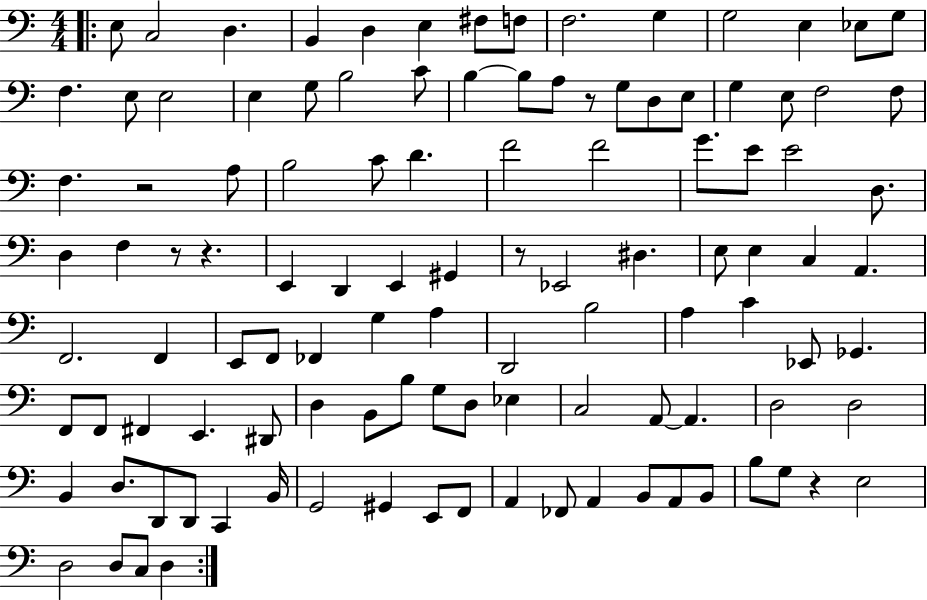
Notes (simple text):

E3/e C3/h D3/q. B2/q D3/q E3/q F#3/e F3/e F3/h. G3/q G3/h E3/q Eb3/e G3/e F3/q. E3/e E3/h E3/q G3/e B3/h C4/e B3/q B3/e A3/e R/e G3/e D3/e E3/e G3/q E3/e F3/h F3/e F3/q. R/h A3/e B3/h C4/e D4/q. F4/h F4/h G4/e. E4/e E4/h D3/e. D3/q F3/q R/e R/q. E2/q D2/q E2/q G#2/q R/e Eb2/h D#3/q. E3/e E3/q C3/q A2/q. F2/h. F2/q E2/e F2/e Fb2/q G3/q A3/q D2/h B3/h A3/q C4/q Eb2/e Gb2/q. F2/e F2/e F#2/q E2/q. D#2/e D3/q B2/e B3/e G3/e D3/e Eb3/q C3/h A2/e A2/q. D3/h D3/h B2/q D3/e. D2/e D2/e C2/q B2/s G2/h G#2/q E2/e F2/e A2/q Fb2/e A2/q B2/e A2/e B2/e B3/e G3/e R/q E3/h D3/h D3/e C3/e D3/q